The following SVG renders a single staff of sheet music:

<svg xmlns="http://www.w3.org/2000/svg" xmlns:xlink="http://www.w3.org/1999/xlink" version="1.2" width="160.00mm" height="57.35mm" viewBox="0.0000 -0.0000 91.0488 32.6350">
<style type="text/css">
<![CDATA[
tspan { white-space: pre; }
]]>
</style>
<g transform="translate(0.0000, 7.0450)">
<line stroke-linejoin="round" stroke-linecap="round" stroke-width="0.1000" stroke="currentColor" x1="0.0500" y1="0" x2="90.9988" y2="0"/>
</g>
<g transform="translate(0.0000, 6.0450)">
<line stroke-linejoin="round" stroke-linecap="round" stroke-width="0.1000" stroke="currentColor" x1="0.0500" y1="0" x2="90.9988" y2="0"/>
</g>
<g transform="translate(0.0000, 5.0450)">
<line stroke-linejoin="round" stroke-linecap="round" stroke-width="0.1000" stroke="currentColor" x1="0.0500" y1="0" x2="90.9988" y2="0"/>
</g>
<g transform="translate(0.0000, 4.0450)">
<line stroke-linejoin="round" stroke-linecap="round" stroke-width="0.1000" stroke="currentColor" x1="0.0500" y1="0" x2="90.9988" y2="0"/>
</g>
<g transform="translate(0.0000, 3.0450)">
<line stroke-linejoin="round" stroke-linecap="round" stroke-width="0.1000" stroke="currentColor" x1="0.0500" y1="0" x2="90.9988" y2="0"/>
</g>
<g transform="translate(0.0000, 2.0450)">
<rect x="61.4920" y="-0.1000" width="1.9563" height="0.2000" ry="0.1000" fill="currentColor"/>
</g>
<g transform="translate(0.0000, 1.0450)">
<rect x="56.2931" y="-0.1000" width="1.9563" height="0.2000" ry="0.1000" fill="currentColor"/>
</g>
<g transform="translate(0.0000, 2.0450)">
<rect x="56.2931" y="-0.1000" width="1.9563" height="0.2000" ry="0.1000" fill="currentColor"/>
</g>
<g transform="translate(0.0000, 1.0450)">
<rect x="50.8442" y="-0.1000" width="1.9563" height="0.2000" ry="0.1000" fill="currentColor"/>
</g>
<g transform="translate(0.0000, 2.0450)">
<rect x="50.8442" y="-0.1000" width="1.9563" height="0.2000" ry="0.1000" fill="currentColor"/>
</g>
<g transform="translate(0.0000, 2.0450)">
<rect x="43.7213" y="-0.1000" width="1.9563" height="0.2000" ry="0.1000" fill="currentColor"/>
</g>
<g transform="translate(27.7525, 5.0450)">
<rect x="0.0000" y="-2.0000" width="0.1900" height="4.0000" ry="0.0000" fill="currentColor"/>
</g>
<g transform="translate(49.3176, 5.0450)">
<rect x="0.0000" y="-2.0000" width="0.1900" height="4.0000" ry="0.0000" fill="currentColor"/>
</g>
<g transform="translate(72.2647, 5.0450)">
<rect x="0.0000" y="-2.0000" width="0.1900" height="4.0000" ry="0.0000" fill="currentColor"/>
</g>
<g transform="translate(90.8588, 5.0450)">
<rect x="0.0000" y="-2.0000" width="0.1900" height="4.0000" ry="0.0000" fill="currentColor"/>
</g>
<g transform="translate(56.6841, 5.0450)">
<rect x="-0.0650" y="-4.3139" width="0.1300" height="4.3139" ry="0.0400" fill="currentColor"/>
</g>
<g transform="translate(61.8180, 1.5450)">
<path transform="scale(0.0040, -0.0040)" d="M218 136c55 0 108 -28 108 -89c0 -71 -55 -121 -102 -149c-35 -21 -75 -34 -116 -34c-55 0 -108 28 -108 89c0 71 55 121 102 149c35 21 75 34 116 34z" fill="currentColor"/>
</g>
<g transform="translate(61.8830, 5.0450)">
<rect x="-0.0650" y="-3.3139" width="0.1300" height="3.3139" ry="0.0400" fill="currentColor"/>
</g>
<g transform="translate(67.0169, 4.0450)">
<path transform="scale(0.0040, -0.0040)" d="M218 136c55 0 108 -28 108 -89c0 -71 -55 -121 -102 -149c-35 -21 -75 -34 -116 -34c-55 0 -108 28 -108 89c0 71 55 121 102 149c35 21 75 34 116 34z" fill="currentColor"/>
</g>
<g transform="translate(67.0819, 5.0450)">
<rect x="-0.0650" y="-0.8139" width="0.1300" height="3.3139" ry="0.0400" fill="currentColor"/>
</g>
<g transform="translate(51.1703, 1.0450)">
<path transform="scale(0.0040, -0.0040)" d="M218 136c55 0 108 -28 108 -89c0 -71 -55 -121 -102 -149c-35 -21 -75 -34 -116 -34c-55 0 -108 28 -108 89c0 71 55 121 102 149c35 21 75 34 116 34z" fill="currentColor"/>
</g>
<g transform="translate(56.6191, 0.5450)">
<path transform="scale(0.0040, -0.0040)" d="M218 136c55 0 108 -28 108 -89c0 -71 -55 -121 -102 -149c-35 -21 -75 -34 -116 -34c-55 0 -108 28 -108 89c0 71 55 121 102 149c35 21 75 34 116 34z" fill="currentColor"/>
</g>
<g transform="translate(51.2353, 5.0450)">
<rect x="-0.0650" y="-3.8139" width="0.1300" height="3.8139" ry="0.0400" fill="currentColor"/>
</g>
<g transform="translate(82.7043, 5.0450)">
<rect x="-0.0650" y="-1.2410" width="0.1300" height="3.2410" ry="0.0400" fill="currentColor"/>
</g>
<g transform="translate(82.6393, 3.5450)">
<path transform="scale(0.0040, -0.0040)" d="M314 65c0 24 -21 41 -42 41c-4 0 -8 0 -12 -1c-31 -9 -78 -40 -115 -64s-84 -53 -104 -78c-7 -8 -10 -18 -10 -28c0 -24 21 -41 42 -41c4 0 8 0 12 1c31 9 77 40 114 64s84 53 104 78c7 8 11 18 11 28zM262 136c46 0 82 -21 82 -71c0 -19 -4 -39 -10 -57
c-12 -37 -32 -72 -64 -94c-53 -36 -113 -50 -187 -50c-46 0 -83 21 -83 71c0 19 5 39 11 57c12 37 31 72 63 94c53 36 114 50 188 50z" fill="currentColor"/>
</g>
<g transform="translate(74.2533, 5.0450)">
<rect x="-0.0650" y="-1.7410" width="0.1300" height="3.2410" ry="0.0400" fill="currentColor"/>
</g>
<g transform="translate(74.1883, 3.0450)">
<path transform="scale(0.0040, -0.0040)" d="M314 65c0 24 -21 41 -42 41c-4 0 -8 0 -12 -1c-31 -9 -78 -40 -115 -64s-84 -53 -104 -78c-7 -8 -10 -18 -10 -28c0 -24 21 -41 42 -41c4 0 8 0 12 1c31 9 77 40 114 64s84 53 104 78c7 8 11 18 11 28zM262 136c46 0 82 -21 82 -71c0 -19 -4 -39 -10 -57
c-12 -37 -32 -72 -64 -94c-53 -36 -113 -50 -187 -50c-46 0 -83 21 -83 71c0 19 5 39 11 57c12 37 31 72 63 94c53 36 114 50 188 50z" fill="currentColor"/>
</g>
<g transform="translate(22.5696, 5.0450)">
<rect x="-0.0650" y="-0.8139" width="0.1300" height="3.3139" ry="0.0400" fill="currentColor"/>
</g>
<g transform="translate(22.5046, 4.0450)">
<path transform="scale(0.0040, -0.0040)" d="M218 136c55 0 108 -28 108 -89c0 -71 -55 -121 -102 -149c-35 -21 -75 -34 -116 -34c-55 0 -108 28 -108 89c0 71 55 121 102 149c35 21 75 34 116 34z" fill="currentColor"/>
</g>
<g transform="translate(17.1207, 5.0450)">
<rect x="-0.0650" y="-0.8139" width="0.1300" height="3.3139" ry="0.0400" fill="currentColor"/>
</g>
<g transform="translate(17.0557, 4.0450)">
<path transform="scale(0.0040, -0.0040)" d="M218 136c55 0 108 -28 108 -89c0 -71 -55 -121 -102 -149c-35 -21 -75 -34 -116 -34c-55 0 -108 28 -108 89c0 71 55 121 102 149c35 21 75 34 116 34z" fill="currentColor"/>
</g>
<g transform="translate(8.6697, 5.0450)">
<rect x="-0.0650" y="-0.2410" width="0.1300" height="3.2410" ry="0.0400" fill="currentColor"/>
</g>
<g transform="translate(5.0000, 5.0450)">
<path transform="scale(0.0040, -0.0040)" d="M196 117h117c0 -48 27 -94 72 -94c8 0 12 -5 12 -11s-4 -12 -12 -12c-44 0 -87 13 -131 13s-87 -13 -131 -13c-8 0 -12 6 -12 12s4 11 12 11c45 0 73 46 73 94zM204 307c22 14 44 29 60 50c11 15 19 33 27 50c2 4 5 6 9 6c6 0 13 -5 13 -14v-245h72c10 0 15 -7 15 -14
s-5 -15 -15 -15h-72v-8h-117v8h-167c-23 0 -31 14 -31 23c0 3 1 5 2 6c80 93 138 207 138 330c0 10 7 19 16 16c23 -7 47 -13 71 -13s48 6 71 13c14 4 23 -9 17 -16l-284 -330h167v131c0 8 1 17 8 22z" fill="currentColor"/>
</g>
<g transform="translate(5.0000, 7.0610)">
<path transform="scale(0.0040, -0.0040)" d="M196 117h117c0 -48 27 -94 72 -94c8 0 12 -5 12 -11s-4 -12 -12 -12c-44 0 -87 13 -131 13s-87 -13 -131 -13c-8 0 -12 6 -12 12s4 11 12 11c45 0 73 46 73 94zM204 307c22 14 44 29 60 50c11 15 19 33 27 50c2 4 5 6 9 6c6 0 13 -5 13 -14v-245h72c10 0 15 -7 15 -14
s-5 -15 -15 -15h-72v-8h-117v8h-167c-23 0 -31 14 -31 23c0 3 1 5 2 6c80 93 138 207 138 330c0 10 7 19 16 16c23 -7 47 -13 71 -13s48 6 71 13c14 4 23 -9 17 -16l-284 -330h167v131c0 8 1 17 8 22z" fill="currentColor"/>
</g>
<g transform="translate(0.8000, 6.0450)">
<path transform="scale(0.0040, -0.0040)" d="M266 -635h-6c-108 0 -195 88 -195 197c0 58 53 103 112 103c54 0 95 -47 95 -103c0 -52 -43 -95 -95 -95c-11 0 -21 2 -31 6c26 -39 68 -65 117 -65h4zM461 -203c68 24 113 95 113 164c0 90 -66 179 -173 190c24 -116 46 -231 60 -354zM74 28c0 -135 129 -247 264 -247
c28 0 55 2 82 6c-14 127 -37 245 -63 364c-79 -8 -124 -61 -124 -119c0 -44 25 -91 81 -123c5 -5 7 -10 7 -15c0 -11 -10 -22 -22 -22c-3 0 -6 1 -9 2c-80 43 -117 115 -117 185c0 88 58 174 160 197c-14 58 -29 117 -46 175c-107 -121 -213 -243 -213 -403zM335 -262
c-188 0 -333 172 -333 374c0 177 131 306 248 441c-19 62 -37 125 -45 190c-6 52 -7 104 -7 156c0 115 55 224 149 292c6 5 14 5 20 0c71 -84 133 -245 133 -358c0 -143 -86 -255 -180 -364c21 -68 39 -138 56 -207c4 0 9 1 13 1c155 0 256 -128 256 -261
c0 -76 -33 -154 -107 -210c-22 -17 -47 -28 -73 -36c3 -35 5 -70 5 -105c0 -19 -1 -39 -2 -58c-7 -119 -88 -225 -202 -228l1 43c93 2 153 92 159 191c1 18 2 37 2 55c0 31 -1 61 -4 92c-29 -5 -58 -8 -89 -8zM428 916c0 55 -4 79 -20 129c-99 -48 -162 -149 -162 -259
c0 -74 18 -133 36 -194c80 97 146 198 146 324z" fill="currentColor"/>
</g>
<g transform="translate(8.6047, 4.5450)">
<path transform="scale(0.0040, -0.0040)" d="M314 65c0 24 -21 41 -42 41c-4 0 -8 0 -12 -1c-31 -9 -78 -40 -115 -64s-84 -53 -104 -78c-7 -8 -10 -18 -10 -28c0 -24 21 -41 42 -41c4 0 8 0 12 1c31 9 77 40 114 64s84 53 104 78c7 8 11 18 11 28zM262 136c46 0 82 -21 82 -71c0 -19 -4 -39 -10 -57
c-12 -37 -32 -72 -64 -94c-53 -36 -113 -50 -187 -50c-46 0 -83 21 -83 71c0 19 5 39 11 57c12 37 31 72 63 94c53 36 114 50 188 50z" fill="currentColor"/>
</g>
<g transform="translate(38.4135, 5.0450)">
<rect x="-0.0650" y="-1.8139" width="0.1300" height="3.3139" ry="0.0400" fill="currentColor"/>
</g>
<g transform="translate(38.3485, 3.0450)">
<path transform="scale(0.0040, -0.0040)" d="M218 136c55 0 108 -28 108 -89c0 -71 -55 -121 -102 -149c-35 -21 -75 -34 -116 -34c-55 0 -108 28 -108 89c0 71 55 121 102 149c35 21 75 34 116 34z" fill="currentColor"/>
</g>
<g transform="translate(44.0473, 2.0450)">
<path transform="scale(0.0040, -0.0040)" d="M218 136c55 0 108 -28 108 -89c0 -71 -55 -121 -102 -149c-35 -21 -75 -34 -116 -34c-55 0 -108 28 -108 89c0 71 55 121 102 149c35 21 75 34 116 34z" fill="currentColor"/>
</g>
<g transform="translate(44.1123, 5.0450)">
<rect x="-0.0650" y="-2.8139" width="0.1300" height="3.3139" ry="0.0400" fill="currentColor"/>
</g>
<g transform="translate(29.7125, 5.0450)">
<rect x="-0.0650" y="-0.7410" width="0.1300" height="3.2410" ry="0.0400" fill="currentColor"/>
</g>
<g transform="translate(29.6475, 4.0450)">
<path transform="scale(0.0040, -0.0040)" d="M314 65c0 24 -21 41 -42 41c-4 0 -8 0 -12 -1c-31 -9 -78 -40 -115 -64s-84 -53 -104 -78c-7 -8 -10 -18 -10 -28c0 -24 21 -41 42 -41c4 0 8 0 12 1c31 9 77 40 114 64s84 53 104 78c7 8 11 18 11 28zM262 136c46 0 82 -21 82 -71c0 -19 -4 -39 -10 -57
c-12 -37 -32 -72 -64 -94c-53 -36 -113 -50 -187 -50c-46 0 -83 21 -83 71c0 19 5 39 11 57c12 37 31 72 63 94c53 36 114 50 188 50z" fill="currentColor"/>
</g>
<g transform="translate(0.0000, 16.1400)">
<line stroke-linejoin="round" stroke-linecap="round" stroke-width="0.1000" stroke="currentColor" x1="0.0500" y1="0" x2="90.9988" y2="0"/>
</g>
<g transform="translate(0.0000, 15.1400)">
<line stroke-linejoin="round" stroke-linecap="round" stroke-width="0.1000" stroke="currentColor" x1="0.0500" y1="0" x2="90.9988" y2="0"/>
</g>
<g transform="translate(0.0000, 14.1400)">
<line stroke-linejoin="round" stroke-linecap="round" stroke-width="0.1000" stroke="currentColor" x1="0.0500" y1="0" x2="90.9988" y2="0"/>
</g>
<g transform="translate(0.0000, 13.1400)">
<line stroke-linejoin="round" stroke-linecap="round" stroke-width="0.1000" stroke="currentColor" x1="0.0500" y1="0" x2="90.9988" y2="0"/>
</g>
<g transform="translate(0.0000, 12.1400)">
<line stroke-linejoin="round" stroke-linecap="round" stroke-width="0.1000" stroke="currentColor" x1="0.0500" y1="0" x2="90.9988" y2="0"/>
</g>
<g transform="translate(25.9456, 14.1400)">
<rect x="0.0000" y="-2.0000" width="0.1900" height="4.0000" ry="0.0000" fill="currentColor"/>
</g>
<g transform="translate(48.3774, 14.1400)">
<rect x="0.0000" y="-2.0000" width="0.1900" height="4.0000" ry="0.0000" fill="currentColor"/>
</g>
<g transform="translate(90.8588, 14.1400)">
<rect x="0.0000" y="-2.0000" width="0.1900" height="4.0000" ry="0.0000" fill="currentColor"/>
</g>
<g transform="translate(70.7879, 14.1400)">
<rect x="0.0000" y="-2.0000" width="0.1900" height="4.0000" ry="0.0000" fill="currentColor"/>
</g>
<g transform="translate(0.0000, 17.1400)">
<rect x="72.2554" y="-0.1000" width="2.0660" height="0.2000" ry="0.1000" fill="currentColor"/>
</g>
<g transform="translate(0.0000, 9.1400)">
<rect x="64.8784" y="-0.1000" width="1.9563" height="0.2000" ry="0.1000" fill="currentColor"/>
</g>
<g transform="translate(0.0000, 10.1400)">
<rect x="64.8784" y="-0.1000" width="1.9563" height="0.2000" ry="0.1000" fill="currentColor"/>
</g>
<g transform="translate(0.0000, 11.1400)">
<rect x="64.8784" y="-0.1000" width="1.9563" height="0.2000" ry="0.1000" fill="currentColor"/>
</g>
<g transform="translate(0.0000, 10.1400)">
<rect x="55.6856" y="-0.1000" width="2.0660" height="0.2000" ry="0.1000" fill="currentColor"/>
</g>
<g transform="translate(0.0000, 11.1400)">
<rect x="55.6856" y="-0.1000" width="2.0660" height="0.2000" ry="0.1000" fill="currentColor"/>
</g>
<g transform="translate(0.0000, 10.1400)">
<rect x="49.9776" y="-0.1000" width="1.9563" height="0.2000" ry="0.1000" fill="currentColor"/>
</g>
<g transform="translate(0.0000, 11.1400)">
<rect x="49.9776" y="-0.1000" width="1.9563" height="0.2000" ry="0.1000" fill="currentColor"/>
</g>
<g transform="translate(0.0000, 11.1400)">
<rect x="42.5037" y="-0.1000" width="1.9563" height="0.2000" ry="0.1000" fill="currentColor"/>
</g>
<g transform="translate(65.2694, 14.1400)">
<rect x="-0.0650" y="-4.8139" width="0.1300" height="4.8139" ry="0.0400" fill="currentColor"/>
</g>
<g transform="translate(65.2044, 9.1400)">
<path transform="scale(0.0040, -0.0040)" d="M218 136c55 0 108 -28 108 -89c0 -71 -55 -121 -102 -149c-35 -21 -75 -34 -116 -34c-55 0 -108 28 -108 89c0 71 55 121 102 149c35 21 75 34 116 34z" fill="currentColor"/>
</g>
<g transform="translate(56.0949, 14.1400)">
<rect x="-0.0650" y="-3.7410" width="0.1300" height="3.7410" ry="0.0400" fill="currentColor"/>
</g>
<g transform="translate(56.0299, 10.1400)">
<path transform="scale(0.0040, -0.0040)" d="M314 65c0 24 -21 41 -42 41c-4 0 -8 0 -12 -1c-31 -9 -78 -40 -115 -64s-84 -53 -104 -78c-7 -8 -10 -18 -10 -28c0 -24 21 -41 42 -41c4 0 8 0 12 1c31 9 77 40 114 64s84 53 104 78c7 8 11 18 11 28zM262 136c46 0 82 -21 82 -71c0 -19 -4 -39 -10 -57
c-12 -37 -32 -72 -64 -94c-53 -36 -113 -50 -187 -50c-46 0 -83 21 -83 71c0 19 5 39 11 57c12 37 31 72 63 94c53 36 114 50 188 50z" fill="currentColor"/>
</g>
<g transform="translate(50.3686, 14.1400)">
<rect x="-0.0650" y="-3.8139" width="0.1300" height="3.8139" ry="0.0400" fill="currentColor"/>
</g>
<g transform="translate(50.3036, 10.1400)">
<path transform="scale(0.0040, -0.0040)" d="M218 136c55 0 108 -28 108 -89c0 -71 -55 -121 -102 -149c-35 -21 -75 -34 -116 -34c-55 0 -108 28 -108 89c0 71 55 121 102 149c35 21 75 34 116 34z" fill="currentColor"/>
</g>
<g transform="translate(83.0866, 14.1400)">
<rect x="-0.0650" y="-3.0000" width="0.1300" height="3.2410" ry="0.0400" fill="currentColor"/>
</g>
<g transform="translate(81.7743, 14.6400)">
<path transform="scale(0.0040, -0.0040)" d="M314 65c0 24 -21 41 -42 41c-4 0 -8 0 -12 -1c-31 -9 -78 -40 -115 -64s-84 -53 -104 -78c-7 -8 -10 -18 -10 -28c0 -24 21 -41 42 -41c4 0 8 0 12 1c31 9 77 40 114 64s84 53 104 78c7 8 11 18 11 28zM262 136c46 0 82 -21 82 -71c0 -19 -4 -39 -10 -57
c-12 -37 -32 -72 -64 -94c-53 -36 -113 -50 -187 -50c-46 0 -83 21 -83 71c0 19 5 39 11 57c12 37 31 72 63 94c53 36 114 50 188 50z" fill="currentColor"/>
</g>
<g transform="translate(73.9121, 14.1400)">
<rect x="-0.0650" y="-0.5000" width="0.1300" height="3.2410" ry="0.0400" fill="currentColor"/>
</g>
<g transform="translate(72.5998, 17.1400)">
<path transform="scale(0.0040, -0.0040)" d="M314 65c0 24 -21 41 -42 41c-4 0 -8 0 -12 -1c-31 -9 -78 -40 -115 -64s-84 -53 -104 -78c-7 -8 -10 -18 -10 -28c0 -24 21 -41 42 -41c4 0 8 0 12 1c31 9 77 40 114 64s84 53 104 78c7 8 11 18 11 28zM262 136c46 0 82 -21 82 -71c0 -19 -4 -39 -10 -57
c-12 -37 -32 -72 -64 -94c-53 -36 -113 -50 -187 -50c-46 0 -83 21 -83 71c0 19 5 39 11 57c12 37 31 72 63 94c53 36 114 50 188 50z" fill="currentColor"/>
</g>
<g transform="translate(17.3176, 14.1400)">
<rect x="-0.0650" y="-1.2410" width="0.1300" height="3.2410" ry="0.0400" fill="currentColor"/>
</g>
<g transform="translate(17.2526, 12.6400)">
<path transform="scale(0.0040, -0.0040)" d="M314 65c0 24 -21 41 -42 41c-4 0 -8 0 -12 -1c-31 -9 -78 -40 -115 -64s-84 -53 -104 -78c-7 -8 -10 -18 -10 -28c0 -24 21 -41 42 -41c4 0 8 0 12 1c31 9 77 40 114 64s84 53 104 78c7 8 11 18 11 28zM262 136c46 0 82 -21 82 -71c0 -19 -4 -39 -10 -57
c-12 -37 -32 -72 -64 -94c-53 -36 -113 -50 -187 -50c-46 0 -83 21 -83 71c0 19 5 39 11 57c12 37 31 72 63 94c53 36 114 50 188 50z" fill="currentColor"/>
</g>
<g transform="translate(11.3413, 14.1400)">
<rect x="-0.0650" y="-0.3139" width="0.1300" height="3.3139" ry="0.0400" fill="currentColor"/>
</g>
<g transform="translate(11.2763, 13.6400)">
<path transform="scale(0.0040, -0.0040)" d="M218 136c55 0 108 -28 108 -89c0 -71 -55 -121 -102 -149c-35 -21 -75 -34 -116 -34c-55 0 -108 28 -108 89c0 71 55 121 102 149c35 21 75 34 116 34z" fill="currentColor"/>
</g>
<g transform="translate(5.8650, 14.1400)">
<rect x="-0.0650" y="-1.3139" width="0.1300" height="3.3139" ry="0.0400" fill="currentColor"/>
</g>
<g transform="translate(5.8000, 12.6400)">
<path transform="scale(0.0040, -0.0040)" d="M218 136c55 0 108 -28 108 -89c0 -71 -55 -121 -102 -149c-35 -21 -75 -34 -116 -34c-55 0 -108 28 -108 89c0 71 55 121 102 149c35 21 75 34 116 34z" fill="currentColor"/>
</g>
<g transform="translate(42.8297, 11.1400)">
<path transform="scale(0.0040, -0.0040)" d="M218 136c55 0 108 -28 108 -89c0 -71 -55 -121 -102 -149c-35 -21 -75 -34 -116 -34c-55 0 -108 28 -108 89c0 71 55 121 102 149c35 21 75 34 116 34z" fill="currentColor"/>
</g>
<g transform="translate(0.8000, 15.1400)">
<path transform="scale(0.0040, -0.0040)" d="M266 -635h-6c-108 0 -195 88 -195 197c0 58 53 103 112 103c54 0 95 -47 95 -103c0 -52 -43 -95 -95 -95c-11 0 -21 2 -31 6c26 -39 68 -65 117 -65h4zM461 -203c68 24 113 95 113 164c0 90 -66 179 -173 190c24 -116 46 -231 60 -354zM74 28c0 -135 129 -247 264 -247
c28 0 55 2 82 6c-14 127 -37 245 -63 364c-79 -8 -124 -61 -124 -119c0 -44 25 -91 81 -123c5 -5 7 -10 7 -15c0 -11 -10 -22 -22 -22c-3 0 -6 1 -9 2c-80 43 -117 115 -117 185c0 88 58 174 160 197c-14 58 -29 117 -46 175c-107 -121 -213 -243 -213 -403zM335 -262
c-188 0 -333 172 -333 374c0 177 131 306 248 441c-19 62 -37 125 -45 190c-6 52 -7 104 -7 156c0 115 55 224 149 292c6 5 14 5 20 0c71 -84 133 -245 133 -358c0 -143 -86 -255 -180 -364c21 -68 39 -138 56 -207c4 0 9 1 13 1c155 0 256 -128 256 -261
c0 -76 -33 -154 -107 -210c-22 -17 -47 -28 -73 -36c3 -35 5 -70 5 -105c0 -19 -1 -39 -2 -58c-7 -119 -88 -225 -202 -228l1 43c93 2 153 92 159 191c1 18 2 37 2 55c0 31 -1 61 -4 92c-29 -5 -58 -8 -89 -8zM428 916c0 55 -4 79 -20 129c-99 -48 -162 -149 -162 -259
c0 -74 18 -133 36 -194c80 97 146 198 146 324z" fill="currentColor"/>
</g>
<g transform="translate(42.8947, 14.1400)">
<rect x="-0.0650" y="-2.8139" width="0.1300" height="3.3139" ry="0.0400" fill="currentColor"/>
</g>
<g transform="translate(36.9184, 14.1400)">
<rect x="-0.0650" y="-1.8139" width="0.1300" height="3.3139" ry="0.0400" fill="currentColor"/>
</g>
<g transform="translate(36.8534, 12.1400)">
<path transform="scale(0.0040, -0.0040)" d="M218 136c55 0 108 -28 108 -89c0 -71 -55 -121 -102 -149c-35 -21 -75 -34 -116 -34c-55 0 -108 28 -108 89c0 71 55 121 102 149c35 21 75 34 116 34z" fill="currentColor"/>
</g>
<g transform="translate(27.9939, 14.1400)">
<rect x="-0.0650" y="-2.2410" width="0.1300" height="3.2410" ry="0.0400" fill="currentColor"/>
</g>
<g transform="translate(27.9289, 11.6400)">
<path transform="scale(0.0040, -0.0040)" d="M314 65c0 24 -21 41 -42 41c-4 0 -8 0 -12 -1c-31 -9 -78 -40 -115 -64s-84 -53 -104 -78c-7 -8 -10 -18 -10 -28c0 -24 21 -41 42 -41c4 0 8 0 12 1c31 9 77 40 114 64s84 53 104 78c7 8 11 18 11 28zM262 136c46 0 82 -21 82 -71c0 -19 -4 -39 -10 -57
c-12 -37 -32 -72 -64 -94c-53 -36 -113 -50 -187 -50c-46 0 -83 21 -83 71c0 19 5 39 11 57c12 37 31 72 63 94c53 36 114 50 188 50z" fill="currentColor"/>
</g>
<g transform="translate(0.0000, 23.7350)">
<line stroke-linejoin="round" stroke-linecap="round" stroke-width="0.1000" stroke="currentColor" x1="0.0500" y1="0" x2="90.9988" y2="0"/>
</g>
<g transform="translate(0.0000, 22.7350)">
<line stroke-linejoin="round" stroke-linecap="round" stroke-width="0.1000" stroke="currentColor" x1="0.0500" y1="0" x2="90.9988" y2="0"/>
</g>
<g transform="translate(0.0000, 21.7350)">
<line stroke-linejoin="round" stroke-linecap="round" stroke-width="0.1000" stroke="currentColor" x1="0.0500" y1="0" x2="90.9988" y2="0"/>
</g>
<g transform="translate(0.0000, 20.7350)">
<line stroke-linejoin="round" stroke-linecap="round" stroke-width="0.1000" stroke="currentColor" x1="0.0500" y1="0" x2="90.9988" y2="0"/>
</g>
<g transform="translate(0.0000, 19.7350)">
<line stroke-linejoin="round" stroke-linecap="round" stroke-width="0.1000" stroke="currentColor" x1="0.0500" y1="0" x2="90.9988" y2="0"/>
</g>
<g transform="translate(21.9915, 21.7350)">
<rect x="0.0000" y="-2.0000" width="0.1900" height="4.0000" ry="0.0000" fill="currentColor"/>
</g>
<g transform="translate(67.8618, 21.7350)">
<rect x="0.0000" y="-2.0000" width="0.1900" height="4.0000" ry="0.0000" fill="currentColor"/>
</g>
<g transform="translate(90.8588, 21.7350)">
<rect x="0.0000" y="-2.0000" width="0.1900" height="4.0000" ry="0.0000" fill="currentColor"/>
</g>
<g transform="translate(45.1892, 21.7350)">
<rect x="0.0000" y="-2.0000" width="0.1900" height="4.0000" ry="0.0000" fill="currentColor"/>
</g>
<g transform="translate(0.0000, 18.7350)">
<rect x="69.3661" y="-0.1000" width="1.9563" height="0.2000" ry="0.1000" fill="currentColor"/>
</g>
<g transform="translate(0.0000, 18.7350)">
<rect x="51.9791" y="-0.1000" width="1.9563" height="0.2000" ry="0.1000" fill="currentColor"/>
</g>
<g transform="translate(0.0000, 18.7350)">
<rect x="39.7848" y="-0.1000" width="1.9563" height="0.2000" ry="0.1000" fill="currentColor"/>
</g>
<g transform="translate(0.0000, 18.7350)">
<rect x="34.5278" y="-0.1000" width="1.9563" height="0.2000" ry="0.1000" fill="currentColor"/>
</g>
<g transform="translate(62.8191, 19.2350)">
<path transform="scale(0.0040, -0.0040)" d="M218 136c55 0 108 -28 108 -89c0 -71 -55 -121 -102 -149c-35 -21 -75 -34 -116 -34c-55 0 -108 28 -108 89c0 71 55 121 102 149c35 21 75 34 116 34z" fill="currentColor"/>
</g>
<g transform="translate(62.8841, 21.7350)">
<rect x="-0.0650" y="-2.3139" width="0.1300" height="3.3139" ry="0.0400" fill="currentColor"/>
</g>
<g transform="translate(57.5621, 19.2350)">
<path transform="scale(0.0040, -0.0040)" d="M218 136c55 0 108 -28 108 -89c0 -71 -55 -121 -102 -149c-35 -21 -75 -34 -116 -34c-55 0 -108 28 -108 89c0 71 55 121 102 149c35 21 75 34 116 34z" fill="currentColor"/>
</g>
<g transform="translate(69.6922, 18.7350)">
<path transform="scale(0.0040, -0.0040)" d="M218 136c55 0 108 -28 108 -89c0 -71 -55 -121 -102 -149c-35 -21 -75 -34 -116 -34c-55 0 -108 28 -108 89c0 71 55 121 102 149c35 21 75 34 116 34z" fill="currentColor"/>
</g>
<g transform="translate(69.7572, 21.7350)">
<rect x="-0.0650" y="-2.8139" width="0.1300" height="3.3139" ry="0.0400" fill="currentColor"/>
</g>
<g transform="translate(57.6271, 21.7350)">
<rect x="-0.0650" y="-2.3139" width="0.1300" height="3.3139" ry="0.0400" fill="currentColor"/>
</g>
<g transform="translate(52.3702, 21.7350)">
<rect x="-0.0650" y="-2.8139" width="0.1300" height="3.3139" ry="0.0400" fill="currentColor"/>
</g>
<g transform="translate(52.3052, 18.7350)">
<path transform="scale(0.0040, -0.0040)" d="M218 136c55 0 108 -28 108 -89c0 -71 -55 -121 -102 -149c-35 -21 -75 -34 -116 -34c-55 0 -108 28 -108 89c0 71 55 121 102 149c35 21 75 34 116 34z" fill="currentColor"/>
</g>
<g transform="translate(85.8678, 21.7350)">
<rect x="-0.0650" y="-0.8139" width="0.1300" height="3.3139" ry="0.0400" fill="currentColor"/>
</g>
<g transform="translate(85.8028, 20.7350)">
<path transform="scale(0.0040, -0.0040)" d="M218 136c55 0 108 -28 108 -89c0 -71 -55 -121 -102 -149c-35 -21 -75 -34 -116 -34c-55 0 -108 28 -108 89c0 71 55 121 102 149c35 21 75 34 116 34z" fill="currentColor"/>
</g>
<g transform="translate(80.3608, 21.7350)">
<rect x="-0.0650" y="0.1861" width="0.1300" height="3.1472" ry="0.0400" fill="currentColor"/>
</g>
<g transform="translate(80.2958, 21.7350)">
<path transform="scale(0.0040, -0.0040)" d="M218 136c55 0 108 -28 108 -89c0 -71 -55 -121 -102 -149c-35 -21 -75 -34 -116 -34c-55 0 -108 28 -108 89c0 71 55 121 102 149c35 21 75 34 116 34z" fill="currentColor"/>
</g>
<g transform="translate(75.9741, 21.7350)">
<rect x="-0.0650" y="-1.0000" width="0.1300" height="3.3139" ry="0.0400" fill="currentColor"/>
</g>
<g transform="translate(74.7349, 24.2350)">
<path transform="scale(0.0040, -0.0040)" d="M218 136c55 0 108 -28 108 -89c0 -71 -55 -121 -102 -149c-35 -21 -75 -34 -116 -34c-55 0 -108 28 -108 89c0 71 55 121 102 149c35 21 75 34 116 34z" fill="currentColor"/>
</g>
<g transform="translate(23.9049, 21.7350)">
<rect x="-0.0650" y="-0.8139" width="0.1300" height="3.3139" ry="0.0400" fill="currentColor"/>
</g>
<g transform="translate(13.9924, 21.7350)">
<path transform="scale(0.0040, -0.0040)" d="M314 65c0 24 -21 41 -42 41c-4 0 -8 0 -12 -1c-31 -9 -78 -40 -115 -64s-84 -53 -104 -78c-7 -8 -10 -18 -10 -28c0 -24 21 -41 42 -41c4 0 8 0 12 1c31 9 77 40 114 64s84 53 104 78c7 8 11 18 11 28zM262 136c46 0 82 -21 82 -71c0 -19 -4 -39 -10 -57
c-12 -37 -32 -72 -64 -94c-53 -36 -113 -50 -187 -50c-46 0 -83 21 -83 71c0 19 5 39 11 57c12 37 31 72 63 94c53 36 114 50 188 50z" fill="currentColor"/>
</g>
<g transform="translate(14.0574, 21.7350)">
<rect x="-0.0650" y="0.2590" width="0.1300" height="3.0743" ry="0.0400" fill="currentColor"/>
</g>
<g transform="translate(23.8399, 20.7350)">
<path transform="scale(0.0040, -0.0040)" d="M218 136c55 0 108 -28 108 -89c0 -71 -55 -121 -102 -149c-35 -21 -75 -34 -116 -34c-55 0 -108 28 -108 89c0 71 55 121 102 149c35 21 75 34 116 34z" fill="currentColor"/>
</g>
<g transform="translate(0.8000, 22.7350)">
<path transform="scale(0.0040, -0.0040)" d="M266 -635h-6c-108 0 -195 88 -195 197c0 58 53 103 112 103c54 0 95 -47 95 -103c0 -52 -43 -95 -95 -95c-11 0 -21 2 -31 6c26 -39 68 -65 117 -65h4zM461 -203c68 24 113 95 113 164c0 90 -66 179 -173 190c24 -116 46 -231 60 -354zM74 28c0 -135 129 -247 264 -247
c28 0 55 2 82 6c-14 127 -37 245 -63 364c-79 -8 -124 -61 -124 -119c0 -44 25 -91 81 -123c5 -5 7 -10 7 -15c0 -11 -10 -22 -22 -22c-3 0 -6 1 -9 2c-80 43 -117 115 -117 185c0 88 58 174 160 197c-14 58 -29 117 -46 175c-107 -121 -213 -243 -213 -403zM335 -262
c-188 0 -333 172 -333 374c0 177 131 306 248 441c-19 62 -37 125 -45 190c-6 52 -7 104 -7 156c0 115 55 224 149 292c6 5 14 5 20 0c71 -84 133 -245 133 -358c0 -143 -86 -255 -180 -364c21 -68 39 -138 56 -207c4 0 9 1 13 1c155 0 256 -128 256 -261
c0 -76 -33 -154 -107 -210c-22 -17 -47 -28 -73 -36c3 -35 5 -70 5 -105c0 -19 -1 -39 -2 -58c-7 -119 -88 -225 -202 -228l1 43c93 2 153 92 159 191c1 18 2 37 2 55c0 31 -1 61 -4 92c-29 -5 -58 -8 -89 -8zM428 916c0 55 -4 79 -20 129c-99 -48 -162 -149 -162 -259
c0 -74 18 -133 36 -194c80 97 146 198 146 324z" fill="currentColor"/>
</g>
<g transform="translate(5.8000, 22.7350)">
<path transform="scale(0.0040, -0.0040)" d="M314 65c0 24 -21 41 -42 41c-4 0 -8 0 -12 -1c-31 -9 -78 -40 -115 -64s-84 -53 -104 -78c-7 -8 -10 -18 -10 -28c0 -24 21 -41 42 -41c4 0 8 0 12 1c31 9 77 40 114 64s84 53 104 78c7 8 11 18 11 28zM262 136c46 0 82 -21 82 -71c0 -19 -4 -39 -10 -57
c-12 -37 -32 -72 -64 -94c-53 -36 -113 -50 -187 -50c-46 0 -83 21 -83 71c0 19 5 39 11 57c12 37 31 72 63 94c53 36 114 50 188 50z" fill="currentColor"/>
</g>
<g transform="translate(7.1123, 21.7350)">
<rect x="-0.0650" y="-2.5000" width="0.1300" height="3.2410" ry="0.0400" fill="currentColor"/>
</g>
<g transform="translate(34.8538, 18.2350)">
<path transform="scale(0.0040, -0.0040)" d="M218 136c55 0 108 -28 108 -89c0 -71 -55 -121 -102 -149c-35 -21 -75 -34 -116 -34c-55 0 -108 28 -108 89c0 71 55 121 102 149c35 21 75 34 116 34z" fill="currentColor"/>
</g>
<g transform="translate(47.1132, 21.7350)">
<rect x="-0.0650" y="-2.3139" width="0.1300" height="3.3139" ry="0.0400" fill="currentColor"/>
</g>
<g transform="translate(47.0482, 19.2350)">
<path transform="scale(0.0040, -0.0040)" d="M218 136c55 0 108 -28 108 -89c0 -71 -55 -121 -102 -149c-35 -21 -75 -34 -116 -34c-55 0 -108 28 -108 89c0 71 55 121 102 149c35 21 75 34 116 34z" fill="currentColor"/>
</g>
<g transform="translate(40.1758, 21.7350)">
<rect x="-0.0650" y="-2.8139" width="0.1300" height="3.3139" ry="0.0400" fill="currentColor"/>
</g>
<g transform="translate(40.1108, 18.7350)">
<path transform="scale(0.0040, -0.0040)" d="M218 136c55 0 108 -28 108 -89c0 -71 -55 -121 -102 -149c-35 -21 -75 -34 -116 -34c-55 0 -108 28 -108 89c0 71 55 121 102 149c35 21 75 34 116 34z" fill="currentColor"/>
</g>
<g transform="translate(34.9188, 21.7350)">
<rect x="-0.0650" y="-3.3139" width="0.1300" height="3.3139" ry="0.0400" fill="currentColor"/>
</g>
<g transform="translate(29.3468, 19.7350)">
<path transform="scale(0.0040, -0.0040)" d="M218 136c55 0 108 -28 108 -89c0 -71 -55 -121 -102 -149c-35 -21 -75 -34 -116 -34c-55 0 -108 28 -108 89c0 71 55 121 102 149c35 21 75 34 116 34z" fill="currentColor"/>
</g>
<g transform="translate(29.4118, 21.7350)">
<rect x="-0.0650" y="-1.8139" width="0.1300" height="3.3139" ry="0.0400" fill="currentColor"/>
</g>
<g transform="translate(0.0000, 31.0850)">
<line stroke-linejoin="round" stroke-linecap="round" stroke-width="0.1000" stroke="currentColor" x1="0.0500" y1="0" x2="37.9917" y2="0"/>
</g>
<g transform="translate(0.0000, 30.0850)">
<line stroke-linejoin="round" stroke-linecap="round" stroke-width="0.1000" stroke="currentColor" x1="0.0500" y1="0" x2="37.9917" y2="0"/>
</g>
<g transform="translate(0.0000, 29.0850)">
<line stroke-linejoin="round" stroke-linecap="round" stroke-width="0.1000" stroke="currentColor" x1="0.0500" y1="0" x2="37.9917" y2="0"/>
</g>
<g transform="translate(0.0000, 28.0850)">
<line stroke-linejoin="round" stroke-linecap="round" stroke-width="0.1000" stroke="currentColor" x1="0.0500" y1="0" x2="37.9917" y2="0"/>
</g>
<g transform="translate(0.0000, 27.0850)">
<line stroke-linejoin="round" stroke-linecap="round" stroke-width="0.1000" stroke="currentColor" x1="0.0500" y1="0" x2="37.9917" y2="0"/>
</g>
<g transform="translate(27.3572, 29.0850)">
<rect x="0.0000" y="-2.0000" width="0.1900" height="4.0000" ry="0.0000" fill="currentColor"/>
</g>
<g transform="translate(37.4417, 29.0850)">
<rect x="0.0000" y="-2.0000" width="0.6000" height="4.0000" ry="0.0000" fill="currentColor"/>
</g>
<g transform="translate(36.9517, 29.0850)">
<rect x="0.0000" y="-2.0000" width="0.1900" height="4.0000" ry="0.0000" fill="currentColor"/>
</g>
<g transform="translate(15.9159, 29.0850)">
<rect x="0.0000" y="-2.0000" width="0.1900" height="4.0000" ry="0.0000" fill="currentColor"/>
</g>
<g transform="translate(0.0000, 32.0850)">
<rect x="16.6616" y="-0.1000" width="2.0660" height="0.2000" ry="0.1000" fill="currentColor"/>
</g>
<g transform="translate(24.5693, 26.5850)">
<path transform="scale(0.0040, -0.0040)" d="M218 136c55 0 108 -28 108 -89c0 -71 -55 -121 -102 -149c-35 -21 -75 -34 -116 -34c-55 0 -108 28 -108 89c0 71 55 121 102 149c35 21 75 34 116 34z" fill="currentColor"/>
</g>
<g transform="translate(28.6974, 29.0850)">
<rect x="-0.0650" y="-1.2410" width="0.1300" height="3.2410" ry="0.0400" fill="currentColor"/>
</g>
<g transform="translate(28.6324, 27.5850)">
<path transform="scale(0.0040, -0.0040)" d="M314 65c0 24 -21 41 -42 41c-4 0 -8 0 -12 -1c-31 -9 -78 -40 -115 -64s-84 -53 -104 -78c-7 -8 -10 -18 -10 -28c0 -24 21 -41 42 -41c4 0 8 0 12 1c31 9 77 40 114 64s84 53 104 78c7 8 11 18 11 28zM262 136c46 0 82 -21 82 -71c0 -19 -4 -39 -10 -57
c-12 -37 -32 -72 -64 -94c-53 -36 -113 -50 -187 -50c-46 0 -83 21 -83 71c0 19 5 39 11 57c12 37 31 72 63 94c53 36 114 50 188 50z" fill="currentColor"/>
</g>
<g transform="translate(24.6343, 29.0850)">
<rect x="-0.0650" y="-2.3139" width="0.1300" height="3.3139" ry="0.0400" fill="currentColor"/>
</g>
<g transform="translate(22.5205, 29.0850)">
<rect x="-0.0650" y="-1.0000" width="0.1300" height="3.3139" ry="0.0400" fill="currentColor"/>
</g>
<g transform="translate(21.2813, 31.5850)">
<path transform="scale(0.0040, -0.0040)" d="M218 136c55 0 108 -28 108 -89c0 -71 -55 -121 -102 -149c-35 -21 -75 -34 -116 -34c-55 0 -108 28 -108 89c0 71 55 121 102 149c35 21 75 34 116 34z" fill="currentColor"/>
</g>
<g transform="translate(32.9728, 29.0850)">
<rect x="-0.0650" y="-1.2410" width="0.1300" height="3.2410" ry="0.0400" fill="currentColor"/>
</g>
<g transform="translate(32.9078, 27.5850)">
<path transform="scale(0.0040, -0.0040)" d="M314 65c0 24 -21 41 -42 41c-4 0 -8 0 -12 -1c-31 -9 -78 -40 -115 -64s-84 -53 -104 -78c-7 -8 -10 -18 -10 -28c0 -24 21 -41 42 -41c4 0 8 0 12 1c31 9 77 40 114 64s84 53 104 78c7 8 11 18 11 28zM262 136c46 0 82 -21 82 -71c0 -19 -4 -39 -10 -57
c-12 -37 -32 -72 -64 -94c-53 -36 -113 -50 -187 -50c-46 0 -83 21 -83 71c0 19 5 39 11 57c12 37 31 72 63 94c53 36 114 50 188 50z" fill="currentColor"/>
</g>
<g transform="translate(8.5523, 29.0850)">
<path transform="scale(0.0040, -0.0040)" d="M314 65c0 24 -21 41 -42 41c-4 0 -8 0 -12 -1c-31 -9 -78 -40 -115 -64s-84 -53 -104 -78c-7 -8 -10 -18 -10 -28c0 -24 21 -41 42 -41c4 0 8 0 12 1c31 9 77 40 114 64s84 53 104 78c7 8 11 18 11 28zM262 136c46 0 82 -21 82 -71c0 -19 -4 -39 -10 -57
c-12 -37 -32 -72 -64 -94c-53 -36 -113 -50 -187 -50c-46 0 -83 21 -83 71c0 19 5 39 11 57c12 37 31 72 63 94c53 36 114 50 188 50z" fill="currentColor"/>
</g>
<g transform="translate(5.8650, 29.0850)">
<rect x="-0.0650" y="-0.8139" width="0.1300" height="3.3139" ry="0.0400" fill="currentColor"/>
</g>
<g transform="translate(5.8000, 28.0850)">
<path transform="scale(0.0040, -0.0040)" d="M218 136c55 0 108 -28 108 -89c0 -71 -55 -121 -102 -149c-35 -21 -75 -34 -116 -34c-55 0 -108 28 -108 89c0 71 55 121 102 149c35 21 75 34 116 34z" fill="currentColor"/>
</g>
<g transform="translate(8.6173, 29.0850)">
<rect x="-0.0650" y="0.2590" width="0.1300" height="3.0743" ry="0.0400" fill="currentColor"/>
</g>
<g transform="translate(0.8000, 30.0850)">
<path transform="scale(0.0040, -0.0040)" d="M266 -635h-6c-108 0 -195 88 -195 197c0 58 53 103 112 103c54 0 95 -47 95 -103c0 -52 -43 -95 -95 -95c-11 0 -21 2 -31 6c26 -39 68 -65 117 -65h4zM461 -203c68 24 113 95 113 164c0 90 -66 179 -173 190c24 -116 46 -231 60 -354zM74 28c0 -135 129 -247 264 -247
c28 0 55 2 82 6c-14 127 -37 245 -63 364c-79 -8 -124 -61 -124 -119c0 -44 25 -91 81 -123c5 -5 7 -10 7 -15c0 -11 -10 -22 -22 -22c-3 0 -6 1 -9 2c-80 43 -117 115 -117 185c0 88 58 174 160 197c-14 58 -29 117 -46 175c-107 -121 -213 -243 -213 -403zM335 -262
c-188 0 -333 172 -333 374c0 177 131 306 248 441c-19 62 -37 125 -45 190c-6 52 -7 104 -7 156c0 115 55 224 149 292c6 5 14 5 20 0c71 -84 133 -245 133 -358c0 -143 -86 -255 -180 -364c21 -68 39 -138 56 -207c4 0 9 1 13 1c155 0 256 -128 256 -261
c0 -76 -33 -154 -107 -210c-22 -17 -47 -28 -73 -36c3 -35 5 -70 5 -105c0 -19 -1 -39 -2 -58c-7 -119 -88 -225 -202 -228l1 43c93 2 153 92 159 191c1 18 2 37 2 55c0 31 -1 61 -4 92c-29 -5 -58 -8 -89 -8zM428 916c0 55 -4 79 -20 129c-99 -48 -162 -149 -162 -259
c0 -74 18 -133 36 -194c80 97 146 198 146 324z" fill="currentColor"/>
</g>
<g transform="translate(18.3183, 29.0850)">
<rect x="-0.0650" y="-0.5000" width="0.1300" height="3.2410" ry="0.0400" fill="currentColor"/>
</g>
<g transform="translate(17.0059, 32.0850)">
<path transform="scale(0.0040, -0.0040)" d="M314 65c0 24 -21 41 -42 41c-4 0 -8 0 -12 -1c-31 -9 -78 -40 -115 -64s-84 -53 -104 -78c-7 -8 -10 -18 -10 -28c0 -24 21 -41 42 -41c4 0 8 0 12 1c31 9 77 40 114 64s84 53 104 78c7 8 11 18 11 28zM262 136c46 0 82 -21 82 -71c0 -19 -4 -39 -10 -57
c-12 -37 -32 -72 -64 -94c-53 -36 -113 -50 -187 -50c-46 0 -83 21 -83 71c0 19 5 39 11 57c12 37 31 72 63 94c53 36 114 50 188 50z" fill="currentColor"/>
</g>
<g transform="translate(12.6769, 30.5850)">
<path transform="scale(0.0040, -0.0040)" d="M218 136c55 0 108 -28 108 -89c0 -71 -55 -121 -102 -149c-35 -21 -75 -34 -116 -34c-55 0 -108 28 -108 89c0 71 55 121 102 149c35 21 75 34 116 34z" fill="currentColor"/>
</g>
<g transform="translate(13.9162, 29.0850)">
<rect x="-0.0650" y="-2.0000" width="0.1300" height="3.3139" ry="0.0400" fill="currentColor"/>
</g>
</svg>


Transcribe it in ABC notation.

X:1
T:
M:4/4
L:1/8
K:C
c4 d2 d2 | d4 f2 a2 | c'2 d'2 b2 d2 | f4 e4 |
e2 c2 e4 | g4 f2 a2 | c'2 c'4 e'2 | C4 A4 |
G4 B4 | d2 f2 b2 a2 | g2 a2 g2 g2 | a2 D2 B2 d2 |
d2 B4 F2 | C4 D2 g2 | e4 e4 |]